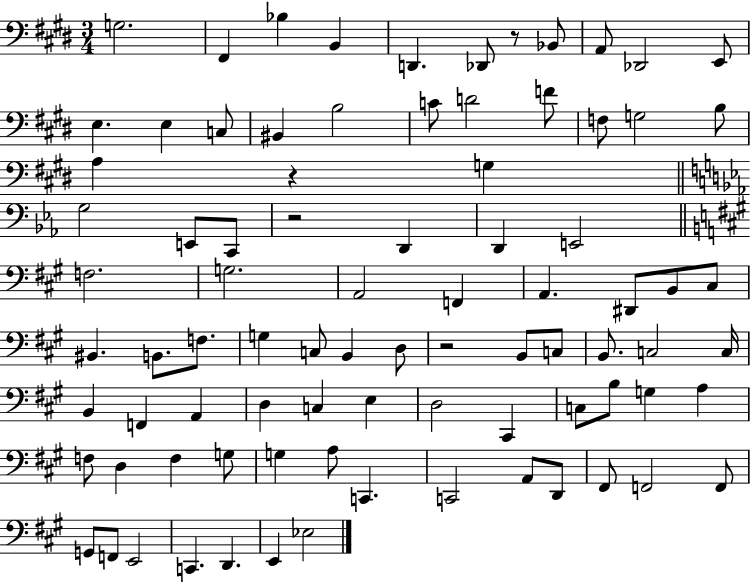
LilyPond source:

{
  \clef bass
  \numericTimeSignature
  \time 3/4
  \key e \major
  g2. | fis,4 bes4 b,4 | d,4. des,8 r8 bes,8 | a,8 des,2 e,8 | \break e4. e4 c8 | bis,4 b2 | c'8 d'2 f'8 | f8 g2 b8 | \break a4 r4 g4 | \bar "||" \break \key ees \major g2 e,8 c,8 | r2 d,4 | d,4 e,2 | \bar "||" \break \key a \major f2. | g2. | a,2 f,4 | a,4. dis,8 b,8 cis8 | \break bis,4. b,8. f8. | g4 c8 b,4 d8 | r2 b,8 c8 | b,8. c2 c16 | \break b,4 f,4 a,4 | d4 c4 e4 | d2 cis,4 | c8 b8 g4 a4 | \break f8 d4 f4 g8 | g4 a8 c,4. | c,2 a,8 d,8 | fis,8 f,2 f,8 | \break g,8 f,8 e,2 | c,4. d,4. | e,4 ees2 | \bar "|."
}